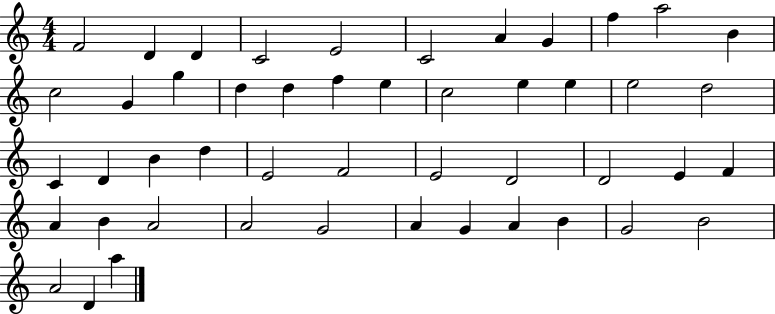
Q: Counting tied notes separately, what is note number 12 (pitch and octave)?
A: C5